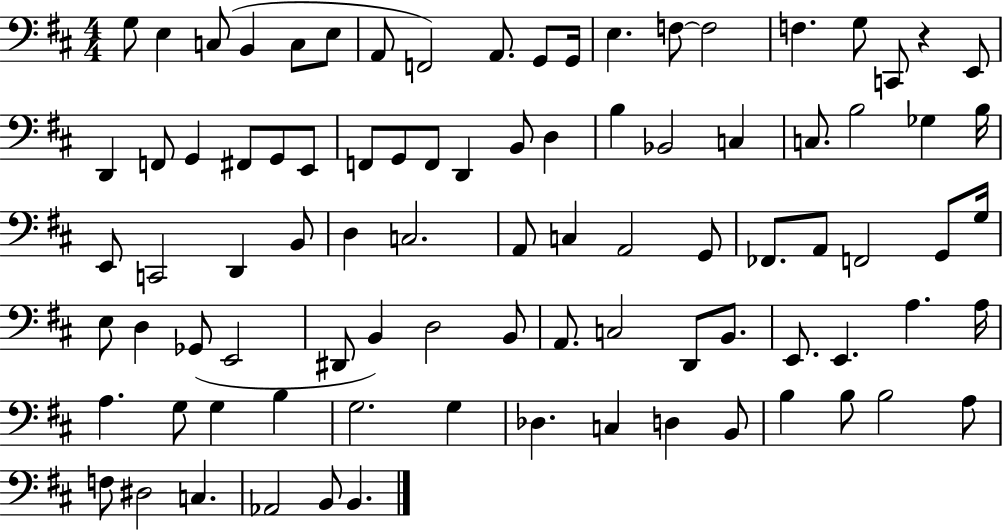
G3/e E3/q C3/e B2/q C3/e E3/e A2/e F2/h A2/e. G2/e G2/s E3/q. F3/e F3/h F3/q. G3/e C2/e R/q E2/e D2/q F2/e G2/q F#2/e G2/e E2/e F2/e G2/e F2/e D2/q B2/e D3/q B3/q Bb2/h C3/q C3/e. B3/h Gb3/q B3/s E2/e C2/h D2/q B2/e D3/q C3/h. A2/e C3/q A2/h G2/e Fb2/e. A2/e F2/h G2/e G3/s E3/e D3/q Gb2/e E2/h D#2/e B2/q D3/h B2/e A2/e. C3/h D2/e B2/e. E2/e. E2/q. A3/q. A3/s A3/q. G3/e G3/q B3/q G3/h. G3/q Db3/q. C3/q D3/q B2/e B3/q B3/e B3/h A3/e F3/e D#3/h C3/q. Ab2/h B2/e B2/q.